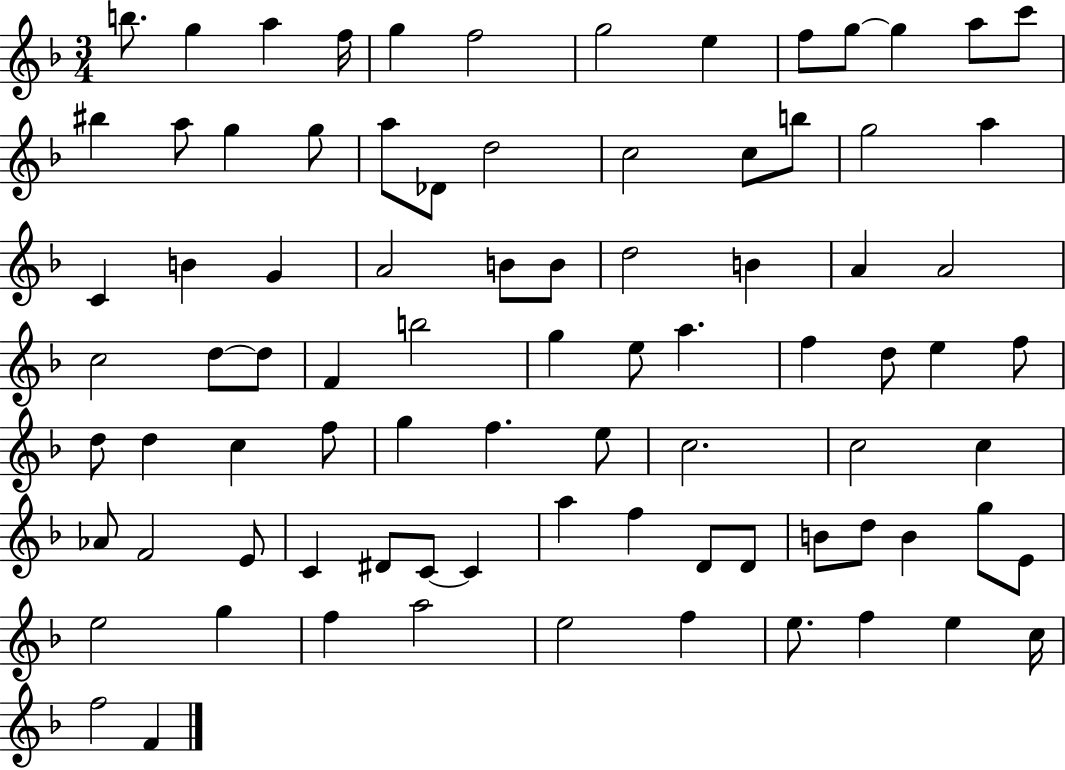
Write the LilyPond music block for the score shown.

{
  \clef treble
  \numericTimeSignature
  \time 3/4
  \key f \major
  b''8. g''4 a''4 f''16 | g''4 f''2 | g''2 e''4 | f''8 g''8~ g''4 a''8 c'''8 | \break bis''4 a''8 g''4 g''8 | a''8 des'8 d''2 | c''2 c''8 b''8 | g''2 a''4 | \break c'4 b'4 g'4 | a'2 b'8 b'8 | d''2 b'4 | a'4 a'2 | \break c''2 d''8~ d''8 | f'4 b''2 | g''4 e''8 a''4. | f''4 d''8 e''4 f''8 | \break d''8 d''4 c''4 f''8 | g''4 f''4. e''8 | c''2. | c''2 c''4 | \break aes'8 f'2 e'8 | c'4 dis'8 c'8~ c'4 | a''4 f''4 d'8 d'8 | b'8 d''8 b'4 g''8 e'8 | \break e''2 g''4 | f''4 a''2 | e''2 f''4 | e''8. f''4 e''4 c''16 | \break f''2 f'4 | \bar "|."
}